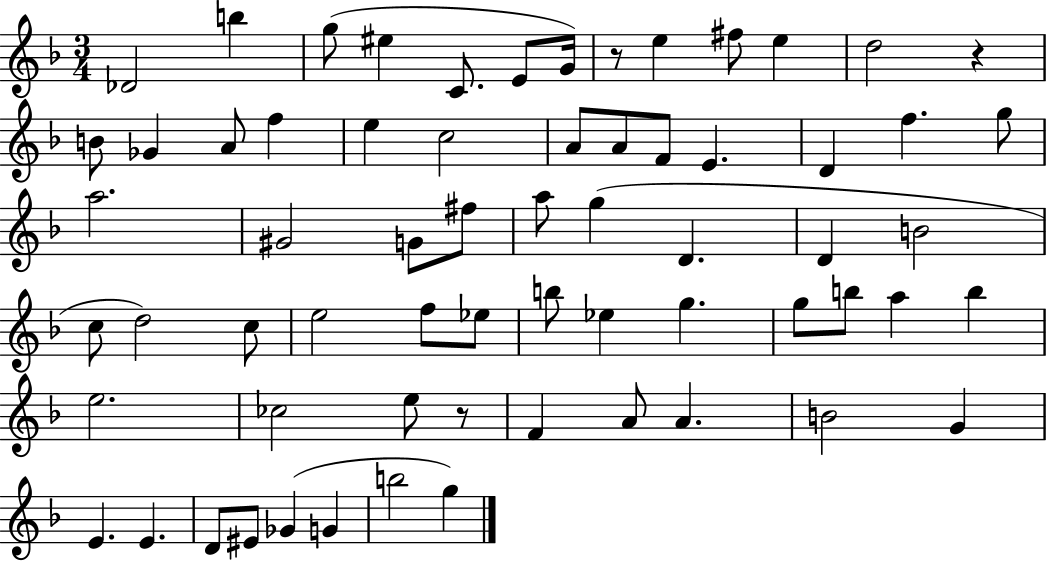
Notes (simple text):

Db4/h B5/q G5/e E#5/q C4/e. E4/e G4/s R/e E5/q F#5/e E5/q D5/h R/q B4/e Gb4/q A4/e F5/q E5/q C5/h A4/e A4/e F4/e E4/q. D4/q F5/q. G5/e A5/h. G#4/h G4/e F#5/e A5/e G5/q D4/q. D4/q B4/h C5/e D5/h C5/e E5/h F5/e Eb5/e B5/e Eb5/q G5/q. G5/e B5/e A5/q B5/q E5/h. Cb5/h E5/e R/e F4/q A4/e A4/q. B4/h G4/q E4/q. E4/q. D4/e E#4/e Gb4/q G4/q B5/h G5/q